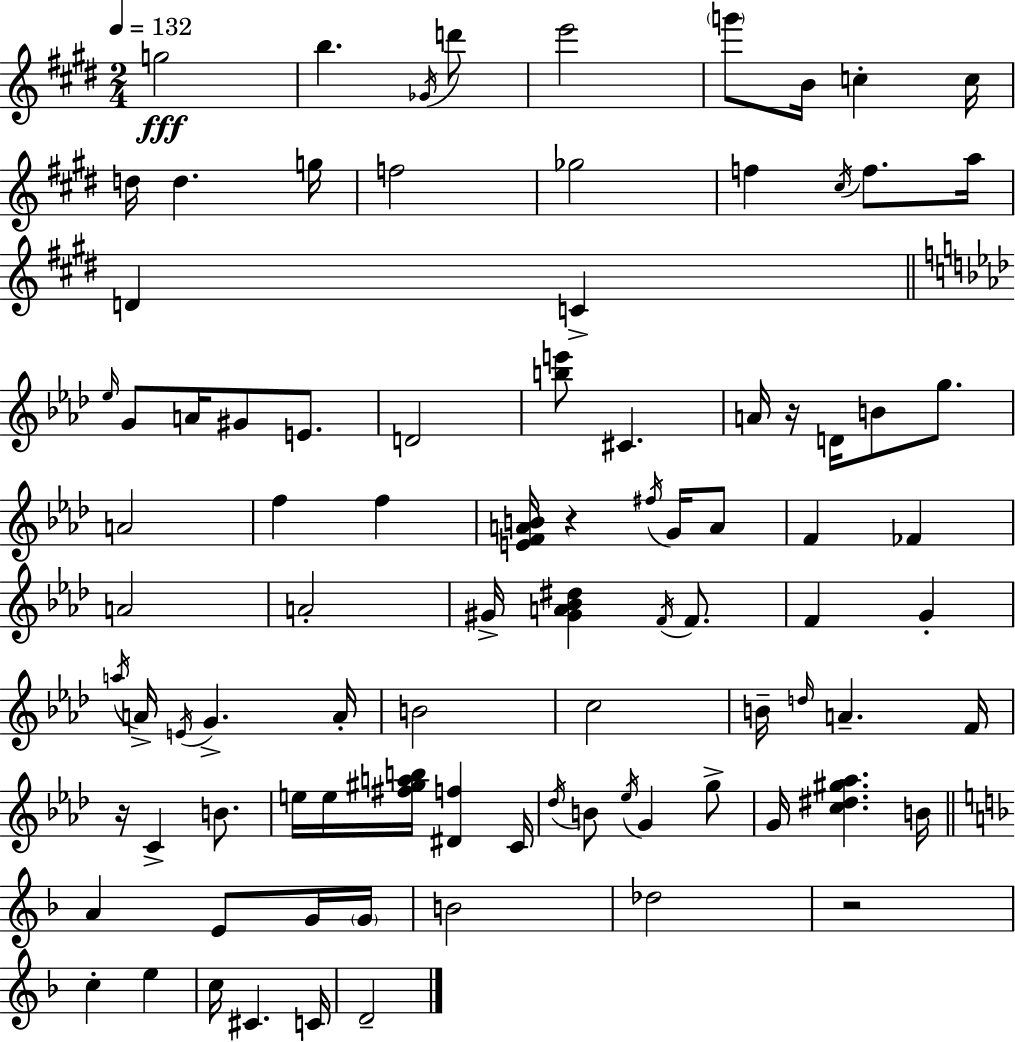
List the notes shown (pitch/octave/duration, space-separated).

G5/h B5/q. {Gb4/s} D6/e E6/h G6/e B4/s C5/q C5/s D5/s D5/q. G5/s F5/h Gb5/h F5/q {C#5/s} F5/e. A5/s D4/q C4/q {Eb5/s} G4/e A4/s G#4/e E4/e. D4/h [B5,E6]/e C#4/q. A4/s R/s D4/s B4/e G5/e. A4/h F5/q F5/q [E4,F4,A4,B4]/s R/q {F#5/s} G4/s A4/e F4/q Fb4/q A4/h A4/h G#4/s [G#4,A4,Bb4,D#5]/q {F4/s} F4/e. F4/q G4/q {A5/s} A4/s {E4/s} G4/q. A4/s B4/h C5/h B4/s {D5/s} A4/q. F4/s R/s C4/q B4/e. E5/s E5/s [F#5,G#5,A5,B5]/s [D#4,F5]/q C4/s {Db5/s} B4/e {Eb5/s} G4/q G5/e G4/s [C5,D#5,G#5,Ab5]/q. B4/s A4/q E4/e G4/s G4/s B4/h Db5/h R/h C5/q E5/q C5/s C#4/q. C4/s D4/h